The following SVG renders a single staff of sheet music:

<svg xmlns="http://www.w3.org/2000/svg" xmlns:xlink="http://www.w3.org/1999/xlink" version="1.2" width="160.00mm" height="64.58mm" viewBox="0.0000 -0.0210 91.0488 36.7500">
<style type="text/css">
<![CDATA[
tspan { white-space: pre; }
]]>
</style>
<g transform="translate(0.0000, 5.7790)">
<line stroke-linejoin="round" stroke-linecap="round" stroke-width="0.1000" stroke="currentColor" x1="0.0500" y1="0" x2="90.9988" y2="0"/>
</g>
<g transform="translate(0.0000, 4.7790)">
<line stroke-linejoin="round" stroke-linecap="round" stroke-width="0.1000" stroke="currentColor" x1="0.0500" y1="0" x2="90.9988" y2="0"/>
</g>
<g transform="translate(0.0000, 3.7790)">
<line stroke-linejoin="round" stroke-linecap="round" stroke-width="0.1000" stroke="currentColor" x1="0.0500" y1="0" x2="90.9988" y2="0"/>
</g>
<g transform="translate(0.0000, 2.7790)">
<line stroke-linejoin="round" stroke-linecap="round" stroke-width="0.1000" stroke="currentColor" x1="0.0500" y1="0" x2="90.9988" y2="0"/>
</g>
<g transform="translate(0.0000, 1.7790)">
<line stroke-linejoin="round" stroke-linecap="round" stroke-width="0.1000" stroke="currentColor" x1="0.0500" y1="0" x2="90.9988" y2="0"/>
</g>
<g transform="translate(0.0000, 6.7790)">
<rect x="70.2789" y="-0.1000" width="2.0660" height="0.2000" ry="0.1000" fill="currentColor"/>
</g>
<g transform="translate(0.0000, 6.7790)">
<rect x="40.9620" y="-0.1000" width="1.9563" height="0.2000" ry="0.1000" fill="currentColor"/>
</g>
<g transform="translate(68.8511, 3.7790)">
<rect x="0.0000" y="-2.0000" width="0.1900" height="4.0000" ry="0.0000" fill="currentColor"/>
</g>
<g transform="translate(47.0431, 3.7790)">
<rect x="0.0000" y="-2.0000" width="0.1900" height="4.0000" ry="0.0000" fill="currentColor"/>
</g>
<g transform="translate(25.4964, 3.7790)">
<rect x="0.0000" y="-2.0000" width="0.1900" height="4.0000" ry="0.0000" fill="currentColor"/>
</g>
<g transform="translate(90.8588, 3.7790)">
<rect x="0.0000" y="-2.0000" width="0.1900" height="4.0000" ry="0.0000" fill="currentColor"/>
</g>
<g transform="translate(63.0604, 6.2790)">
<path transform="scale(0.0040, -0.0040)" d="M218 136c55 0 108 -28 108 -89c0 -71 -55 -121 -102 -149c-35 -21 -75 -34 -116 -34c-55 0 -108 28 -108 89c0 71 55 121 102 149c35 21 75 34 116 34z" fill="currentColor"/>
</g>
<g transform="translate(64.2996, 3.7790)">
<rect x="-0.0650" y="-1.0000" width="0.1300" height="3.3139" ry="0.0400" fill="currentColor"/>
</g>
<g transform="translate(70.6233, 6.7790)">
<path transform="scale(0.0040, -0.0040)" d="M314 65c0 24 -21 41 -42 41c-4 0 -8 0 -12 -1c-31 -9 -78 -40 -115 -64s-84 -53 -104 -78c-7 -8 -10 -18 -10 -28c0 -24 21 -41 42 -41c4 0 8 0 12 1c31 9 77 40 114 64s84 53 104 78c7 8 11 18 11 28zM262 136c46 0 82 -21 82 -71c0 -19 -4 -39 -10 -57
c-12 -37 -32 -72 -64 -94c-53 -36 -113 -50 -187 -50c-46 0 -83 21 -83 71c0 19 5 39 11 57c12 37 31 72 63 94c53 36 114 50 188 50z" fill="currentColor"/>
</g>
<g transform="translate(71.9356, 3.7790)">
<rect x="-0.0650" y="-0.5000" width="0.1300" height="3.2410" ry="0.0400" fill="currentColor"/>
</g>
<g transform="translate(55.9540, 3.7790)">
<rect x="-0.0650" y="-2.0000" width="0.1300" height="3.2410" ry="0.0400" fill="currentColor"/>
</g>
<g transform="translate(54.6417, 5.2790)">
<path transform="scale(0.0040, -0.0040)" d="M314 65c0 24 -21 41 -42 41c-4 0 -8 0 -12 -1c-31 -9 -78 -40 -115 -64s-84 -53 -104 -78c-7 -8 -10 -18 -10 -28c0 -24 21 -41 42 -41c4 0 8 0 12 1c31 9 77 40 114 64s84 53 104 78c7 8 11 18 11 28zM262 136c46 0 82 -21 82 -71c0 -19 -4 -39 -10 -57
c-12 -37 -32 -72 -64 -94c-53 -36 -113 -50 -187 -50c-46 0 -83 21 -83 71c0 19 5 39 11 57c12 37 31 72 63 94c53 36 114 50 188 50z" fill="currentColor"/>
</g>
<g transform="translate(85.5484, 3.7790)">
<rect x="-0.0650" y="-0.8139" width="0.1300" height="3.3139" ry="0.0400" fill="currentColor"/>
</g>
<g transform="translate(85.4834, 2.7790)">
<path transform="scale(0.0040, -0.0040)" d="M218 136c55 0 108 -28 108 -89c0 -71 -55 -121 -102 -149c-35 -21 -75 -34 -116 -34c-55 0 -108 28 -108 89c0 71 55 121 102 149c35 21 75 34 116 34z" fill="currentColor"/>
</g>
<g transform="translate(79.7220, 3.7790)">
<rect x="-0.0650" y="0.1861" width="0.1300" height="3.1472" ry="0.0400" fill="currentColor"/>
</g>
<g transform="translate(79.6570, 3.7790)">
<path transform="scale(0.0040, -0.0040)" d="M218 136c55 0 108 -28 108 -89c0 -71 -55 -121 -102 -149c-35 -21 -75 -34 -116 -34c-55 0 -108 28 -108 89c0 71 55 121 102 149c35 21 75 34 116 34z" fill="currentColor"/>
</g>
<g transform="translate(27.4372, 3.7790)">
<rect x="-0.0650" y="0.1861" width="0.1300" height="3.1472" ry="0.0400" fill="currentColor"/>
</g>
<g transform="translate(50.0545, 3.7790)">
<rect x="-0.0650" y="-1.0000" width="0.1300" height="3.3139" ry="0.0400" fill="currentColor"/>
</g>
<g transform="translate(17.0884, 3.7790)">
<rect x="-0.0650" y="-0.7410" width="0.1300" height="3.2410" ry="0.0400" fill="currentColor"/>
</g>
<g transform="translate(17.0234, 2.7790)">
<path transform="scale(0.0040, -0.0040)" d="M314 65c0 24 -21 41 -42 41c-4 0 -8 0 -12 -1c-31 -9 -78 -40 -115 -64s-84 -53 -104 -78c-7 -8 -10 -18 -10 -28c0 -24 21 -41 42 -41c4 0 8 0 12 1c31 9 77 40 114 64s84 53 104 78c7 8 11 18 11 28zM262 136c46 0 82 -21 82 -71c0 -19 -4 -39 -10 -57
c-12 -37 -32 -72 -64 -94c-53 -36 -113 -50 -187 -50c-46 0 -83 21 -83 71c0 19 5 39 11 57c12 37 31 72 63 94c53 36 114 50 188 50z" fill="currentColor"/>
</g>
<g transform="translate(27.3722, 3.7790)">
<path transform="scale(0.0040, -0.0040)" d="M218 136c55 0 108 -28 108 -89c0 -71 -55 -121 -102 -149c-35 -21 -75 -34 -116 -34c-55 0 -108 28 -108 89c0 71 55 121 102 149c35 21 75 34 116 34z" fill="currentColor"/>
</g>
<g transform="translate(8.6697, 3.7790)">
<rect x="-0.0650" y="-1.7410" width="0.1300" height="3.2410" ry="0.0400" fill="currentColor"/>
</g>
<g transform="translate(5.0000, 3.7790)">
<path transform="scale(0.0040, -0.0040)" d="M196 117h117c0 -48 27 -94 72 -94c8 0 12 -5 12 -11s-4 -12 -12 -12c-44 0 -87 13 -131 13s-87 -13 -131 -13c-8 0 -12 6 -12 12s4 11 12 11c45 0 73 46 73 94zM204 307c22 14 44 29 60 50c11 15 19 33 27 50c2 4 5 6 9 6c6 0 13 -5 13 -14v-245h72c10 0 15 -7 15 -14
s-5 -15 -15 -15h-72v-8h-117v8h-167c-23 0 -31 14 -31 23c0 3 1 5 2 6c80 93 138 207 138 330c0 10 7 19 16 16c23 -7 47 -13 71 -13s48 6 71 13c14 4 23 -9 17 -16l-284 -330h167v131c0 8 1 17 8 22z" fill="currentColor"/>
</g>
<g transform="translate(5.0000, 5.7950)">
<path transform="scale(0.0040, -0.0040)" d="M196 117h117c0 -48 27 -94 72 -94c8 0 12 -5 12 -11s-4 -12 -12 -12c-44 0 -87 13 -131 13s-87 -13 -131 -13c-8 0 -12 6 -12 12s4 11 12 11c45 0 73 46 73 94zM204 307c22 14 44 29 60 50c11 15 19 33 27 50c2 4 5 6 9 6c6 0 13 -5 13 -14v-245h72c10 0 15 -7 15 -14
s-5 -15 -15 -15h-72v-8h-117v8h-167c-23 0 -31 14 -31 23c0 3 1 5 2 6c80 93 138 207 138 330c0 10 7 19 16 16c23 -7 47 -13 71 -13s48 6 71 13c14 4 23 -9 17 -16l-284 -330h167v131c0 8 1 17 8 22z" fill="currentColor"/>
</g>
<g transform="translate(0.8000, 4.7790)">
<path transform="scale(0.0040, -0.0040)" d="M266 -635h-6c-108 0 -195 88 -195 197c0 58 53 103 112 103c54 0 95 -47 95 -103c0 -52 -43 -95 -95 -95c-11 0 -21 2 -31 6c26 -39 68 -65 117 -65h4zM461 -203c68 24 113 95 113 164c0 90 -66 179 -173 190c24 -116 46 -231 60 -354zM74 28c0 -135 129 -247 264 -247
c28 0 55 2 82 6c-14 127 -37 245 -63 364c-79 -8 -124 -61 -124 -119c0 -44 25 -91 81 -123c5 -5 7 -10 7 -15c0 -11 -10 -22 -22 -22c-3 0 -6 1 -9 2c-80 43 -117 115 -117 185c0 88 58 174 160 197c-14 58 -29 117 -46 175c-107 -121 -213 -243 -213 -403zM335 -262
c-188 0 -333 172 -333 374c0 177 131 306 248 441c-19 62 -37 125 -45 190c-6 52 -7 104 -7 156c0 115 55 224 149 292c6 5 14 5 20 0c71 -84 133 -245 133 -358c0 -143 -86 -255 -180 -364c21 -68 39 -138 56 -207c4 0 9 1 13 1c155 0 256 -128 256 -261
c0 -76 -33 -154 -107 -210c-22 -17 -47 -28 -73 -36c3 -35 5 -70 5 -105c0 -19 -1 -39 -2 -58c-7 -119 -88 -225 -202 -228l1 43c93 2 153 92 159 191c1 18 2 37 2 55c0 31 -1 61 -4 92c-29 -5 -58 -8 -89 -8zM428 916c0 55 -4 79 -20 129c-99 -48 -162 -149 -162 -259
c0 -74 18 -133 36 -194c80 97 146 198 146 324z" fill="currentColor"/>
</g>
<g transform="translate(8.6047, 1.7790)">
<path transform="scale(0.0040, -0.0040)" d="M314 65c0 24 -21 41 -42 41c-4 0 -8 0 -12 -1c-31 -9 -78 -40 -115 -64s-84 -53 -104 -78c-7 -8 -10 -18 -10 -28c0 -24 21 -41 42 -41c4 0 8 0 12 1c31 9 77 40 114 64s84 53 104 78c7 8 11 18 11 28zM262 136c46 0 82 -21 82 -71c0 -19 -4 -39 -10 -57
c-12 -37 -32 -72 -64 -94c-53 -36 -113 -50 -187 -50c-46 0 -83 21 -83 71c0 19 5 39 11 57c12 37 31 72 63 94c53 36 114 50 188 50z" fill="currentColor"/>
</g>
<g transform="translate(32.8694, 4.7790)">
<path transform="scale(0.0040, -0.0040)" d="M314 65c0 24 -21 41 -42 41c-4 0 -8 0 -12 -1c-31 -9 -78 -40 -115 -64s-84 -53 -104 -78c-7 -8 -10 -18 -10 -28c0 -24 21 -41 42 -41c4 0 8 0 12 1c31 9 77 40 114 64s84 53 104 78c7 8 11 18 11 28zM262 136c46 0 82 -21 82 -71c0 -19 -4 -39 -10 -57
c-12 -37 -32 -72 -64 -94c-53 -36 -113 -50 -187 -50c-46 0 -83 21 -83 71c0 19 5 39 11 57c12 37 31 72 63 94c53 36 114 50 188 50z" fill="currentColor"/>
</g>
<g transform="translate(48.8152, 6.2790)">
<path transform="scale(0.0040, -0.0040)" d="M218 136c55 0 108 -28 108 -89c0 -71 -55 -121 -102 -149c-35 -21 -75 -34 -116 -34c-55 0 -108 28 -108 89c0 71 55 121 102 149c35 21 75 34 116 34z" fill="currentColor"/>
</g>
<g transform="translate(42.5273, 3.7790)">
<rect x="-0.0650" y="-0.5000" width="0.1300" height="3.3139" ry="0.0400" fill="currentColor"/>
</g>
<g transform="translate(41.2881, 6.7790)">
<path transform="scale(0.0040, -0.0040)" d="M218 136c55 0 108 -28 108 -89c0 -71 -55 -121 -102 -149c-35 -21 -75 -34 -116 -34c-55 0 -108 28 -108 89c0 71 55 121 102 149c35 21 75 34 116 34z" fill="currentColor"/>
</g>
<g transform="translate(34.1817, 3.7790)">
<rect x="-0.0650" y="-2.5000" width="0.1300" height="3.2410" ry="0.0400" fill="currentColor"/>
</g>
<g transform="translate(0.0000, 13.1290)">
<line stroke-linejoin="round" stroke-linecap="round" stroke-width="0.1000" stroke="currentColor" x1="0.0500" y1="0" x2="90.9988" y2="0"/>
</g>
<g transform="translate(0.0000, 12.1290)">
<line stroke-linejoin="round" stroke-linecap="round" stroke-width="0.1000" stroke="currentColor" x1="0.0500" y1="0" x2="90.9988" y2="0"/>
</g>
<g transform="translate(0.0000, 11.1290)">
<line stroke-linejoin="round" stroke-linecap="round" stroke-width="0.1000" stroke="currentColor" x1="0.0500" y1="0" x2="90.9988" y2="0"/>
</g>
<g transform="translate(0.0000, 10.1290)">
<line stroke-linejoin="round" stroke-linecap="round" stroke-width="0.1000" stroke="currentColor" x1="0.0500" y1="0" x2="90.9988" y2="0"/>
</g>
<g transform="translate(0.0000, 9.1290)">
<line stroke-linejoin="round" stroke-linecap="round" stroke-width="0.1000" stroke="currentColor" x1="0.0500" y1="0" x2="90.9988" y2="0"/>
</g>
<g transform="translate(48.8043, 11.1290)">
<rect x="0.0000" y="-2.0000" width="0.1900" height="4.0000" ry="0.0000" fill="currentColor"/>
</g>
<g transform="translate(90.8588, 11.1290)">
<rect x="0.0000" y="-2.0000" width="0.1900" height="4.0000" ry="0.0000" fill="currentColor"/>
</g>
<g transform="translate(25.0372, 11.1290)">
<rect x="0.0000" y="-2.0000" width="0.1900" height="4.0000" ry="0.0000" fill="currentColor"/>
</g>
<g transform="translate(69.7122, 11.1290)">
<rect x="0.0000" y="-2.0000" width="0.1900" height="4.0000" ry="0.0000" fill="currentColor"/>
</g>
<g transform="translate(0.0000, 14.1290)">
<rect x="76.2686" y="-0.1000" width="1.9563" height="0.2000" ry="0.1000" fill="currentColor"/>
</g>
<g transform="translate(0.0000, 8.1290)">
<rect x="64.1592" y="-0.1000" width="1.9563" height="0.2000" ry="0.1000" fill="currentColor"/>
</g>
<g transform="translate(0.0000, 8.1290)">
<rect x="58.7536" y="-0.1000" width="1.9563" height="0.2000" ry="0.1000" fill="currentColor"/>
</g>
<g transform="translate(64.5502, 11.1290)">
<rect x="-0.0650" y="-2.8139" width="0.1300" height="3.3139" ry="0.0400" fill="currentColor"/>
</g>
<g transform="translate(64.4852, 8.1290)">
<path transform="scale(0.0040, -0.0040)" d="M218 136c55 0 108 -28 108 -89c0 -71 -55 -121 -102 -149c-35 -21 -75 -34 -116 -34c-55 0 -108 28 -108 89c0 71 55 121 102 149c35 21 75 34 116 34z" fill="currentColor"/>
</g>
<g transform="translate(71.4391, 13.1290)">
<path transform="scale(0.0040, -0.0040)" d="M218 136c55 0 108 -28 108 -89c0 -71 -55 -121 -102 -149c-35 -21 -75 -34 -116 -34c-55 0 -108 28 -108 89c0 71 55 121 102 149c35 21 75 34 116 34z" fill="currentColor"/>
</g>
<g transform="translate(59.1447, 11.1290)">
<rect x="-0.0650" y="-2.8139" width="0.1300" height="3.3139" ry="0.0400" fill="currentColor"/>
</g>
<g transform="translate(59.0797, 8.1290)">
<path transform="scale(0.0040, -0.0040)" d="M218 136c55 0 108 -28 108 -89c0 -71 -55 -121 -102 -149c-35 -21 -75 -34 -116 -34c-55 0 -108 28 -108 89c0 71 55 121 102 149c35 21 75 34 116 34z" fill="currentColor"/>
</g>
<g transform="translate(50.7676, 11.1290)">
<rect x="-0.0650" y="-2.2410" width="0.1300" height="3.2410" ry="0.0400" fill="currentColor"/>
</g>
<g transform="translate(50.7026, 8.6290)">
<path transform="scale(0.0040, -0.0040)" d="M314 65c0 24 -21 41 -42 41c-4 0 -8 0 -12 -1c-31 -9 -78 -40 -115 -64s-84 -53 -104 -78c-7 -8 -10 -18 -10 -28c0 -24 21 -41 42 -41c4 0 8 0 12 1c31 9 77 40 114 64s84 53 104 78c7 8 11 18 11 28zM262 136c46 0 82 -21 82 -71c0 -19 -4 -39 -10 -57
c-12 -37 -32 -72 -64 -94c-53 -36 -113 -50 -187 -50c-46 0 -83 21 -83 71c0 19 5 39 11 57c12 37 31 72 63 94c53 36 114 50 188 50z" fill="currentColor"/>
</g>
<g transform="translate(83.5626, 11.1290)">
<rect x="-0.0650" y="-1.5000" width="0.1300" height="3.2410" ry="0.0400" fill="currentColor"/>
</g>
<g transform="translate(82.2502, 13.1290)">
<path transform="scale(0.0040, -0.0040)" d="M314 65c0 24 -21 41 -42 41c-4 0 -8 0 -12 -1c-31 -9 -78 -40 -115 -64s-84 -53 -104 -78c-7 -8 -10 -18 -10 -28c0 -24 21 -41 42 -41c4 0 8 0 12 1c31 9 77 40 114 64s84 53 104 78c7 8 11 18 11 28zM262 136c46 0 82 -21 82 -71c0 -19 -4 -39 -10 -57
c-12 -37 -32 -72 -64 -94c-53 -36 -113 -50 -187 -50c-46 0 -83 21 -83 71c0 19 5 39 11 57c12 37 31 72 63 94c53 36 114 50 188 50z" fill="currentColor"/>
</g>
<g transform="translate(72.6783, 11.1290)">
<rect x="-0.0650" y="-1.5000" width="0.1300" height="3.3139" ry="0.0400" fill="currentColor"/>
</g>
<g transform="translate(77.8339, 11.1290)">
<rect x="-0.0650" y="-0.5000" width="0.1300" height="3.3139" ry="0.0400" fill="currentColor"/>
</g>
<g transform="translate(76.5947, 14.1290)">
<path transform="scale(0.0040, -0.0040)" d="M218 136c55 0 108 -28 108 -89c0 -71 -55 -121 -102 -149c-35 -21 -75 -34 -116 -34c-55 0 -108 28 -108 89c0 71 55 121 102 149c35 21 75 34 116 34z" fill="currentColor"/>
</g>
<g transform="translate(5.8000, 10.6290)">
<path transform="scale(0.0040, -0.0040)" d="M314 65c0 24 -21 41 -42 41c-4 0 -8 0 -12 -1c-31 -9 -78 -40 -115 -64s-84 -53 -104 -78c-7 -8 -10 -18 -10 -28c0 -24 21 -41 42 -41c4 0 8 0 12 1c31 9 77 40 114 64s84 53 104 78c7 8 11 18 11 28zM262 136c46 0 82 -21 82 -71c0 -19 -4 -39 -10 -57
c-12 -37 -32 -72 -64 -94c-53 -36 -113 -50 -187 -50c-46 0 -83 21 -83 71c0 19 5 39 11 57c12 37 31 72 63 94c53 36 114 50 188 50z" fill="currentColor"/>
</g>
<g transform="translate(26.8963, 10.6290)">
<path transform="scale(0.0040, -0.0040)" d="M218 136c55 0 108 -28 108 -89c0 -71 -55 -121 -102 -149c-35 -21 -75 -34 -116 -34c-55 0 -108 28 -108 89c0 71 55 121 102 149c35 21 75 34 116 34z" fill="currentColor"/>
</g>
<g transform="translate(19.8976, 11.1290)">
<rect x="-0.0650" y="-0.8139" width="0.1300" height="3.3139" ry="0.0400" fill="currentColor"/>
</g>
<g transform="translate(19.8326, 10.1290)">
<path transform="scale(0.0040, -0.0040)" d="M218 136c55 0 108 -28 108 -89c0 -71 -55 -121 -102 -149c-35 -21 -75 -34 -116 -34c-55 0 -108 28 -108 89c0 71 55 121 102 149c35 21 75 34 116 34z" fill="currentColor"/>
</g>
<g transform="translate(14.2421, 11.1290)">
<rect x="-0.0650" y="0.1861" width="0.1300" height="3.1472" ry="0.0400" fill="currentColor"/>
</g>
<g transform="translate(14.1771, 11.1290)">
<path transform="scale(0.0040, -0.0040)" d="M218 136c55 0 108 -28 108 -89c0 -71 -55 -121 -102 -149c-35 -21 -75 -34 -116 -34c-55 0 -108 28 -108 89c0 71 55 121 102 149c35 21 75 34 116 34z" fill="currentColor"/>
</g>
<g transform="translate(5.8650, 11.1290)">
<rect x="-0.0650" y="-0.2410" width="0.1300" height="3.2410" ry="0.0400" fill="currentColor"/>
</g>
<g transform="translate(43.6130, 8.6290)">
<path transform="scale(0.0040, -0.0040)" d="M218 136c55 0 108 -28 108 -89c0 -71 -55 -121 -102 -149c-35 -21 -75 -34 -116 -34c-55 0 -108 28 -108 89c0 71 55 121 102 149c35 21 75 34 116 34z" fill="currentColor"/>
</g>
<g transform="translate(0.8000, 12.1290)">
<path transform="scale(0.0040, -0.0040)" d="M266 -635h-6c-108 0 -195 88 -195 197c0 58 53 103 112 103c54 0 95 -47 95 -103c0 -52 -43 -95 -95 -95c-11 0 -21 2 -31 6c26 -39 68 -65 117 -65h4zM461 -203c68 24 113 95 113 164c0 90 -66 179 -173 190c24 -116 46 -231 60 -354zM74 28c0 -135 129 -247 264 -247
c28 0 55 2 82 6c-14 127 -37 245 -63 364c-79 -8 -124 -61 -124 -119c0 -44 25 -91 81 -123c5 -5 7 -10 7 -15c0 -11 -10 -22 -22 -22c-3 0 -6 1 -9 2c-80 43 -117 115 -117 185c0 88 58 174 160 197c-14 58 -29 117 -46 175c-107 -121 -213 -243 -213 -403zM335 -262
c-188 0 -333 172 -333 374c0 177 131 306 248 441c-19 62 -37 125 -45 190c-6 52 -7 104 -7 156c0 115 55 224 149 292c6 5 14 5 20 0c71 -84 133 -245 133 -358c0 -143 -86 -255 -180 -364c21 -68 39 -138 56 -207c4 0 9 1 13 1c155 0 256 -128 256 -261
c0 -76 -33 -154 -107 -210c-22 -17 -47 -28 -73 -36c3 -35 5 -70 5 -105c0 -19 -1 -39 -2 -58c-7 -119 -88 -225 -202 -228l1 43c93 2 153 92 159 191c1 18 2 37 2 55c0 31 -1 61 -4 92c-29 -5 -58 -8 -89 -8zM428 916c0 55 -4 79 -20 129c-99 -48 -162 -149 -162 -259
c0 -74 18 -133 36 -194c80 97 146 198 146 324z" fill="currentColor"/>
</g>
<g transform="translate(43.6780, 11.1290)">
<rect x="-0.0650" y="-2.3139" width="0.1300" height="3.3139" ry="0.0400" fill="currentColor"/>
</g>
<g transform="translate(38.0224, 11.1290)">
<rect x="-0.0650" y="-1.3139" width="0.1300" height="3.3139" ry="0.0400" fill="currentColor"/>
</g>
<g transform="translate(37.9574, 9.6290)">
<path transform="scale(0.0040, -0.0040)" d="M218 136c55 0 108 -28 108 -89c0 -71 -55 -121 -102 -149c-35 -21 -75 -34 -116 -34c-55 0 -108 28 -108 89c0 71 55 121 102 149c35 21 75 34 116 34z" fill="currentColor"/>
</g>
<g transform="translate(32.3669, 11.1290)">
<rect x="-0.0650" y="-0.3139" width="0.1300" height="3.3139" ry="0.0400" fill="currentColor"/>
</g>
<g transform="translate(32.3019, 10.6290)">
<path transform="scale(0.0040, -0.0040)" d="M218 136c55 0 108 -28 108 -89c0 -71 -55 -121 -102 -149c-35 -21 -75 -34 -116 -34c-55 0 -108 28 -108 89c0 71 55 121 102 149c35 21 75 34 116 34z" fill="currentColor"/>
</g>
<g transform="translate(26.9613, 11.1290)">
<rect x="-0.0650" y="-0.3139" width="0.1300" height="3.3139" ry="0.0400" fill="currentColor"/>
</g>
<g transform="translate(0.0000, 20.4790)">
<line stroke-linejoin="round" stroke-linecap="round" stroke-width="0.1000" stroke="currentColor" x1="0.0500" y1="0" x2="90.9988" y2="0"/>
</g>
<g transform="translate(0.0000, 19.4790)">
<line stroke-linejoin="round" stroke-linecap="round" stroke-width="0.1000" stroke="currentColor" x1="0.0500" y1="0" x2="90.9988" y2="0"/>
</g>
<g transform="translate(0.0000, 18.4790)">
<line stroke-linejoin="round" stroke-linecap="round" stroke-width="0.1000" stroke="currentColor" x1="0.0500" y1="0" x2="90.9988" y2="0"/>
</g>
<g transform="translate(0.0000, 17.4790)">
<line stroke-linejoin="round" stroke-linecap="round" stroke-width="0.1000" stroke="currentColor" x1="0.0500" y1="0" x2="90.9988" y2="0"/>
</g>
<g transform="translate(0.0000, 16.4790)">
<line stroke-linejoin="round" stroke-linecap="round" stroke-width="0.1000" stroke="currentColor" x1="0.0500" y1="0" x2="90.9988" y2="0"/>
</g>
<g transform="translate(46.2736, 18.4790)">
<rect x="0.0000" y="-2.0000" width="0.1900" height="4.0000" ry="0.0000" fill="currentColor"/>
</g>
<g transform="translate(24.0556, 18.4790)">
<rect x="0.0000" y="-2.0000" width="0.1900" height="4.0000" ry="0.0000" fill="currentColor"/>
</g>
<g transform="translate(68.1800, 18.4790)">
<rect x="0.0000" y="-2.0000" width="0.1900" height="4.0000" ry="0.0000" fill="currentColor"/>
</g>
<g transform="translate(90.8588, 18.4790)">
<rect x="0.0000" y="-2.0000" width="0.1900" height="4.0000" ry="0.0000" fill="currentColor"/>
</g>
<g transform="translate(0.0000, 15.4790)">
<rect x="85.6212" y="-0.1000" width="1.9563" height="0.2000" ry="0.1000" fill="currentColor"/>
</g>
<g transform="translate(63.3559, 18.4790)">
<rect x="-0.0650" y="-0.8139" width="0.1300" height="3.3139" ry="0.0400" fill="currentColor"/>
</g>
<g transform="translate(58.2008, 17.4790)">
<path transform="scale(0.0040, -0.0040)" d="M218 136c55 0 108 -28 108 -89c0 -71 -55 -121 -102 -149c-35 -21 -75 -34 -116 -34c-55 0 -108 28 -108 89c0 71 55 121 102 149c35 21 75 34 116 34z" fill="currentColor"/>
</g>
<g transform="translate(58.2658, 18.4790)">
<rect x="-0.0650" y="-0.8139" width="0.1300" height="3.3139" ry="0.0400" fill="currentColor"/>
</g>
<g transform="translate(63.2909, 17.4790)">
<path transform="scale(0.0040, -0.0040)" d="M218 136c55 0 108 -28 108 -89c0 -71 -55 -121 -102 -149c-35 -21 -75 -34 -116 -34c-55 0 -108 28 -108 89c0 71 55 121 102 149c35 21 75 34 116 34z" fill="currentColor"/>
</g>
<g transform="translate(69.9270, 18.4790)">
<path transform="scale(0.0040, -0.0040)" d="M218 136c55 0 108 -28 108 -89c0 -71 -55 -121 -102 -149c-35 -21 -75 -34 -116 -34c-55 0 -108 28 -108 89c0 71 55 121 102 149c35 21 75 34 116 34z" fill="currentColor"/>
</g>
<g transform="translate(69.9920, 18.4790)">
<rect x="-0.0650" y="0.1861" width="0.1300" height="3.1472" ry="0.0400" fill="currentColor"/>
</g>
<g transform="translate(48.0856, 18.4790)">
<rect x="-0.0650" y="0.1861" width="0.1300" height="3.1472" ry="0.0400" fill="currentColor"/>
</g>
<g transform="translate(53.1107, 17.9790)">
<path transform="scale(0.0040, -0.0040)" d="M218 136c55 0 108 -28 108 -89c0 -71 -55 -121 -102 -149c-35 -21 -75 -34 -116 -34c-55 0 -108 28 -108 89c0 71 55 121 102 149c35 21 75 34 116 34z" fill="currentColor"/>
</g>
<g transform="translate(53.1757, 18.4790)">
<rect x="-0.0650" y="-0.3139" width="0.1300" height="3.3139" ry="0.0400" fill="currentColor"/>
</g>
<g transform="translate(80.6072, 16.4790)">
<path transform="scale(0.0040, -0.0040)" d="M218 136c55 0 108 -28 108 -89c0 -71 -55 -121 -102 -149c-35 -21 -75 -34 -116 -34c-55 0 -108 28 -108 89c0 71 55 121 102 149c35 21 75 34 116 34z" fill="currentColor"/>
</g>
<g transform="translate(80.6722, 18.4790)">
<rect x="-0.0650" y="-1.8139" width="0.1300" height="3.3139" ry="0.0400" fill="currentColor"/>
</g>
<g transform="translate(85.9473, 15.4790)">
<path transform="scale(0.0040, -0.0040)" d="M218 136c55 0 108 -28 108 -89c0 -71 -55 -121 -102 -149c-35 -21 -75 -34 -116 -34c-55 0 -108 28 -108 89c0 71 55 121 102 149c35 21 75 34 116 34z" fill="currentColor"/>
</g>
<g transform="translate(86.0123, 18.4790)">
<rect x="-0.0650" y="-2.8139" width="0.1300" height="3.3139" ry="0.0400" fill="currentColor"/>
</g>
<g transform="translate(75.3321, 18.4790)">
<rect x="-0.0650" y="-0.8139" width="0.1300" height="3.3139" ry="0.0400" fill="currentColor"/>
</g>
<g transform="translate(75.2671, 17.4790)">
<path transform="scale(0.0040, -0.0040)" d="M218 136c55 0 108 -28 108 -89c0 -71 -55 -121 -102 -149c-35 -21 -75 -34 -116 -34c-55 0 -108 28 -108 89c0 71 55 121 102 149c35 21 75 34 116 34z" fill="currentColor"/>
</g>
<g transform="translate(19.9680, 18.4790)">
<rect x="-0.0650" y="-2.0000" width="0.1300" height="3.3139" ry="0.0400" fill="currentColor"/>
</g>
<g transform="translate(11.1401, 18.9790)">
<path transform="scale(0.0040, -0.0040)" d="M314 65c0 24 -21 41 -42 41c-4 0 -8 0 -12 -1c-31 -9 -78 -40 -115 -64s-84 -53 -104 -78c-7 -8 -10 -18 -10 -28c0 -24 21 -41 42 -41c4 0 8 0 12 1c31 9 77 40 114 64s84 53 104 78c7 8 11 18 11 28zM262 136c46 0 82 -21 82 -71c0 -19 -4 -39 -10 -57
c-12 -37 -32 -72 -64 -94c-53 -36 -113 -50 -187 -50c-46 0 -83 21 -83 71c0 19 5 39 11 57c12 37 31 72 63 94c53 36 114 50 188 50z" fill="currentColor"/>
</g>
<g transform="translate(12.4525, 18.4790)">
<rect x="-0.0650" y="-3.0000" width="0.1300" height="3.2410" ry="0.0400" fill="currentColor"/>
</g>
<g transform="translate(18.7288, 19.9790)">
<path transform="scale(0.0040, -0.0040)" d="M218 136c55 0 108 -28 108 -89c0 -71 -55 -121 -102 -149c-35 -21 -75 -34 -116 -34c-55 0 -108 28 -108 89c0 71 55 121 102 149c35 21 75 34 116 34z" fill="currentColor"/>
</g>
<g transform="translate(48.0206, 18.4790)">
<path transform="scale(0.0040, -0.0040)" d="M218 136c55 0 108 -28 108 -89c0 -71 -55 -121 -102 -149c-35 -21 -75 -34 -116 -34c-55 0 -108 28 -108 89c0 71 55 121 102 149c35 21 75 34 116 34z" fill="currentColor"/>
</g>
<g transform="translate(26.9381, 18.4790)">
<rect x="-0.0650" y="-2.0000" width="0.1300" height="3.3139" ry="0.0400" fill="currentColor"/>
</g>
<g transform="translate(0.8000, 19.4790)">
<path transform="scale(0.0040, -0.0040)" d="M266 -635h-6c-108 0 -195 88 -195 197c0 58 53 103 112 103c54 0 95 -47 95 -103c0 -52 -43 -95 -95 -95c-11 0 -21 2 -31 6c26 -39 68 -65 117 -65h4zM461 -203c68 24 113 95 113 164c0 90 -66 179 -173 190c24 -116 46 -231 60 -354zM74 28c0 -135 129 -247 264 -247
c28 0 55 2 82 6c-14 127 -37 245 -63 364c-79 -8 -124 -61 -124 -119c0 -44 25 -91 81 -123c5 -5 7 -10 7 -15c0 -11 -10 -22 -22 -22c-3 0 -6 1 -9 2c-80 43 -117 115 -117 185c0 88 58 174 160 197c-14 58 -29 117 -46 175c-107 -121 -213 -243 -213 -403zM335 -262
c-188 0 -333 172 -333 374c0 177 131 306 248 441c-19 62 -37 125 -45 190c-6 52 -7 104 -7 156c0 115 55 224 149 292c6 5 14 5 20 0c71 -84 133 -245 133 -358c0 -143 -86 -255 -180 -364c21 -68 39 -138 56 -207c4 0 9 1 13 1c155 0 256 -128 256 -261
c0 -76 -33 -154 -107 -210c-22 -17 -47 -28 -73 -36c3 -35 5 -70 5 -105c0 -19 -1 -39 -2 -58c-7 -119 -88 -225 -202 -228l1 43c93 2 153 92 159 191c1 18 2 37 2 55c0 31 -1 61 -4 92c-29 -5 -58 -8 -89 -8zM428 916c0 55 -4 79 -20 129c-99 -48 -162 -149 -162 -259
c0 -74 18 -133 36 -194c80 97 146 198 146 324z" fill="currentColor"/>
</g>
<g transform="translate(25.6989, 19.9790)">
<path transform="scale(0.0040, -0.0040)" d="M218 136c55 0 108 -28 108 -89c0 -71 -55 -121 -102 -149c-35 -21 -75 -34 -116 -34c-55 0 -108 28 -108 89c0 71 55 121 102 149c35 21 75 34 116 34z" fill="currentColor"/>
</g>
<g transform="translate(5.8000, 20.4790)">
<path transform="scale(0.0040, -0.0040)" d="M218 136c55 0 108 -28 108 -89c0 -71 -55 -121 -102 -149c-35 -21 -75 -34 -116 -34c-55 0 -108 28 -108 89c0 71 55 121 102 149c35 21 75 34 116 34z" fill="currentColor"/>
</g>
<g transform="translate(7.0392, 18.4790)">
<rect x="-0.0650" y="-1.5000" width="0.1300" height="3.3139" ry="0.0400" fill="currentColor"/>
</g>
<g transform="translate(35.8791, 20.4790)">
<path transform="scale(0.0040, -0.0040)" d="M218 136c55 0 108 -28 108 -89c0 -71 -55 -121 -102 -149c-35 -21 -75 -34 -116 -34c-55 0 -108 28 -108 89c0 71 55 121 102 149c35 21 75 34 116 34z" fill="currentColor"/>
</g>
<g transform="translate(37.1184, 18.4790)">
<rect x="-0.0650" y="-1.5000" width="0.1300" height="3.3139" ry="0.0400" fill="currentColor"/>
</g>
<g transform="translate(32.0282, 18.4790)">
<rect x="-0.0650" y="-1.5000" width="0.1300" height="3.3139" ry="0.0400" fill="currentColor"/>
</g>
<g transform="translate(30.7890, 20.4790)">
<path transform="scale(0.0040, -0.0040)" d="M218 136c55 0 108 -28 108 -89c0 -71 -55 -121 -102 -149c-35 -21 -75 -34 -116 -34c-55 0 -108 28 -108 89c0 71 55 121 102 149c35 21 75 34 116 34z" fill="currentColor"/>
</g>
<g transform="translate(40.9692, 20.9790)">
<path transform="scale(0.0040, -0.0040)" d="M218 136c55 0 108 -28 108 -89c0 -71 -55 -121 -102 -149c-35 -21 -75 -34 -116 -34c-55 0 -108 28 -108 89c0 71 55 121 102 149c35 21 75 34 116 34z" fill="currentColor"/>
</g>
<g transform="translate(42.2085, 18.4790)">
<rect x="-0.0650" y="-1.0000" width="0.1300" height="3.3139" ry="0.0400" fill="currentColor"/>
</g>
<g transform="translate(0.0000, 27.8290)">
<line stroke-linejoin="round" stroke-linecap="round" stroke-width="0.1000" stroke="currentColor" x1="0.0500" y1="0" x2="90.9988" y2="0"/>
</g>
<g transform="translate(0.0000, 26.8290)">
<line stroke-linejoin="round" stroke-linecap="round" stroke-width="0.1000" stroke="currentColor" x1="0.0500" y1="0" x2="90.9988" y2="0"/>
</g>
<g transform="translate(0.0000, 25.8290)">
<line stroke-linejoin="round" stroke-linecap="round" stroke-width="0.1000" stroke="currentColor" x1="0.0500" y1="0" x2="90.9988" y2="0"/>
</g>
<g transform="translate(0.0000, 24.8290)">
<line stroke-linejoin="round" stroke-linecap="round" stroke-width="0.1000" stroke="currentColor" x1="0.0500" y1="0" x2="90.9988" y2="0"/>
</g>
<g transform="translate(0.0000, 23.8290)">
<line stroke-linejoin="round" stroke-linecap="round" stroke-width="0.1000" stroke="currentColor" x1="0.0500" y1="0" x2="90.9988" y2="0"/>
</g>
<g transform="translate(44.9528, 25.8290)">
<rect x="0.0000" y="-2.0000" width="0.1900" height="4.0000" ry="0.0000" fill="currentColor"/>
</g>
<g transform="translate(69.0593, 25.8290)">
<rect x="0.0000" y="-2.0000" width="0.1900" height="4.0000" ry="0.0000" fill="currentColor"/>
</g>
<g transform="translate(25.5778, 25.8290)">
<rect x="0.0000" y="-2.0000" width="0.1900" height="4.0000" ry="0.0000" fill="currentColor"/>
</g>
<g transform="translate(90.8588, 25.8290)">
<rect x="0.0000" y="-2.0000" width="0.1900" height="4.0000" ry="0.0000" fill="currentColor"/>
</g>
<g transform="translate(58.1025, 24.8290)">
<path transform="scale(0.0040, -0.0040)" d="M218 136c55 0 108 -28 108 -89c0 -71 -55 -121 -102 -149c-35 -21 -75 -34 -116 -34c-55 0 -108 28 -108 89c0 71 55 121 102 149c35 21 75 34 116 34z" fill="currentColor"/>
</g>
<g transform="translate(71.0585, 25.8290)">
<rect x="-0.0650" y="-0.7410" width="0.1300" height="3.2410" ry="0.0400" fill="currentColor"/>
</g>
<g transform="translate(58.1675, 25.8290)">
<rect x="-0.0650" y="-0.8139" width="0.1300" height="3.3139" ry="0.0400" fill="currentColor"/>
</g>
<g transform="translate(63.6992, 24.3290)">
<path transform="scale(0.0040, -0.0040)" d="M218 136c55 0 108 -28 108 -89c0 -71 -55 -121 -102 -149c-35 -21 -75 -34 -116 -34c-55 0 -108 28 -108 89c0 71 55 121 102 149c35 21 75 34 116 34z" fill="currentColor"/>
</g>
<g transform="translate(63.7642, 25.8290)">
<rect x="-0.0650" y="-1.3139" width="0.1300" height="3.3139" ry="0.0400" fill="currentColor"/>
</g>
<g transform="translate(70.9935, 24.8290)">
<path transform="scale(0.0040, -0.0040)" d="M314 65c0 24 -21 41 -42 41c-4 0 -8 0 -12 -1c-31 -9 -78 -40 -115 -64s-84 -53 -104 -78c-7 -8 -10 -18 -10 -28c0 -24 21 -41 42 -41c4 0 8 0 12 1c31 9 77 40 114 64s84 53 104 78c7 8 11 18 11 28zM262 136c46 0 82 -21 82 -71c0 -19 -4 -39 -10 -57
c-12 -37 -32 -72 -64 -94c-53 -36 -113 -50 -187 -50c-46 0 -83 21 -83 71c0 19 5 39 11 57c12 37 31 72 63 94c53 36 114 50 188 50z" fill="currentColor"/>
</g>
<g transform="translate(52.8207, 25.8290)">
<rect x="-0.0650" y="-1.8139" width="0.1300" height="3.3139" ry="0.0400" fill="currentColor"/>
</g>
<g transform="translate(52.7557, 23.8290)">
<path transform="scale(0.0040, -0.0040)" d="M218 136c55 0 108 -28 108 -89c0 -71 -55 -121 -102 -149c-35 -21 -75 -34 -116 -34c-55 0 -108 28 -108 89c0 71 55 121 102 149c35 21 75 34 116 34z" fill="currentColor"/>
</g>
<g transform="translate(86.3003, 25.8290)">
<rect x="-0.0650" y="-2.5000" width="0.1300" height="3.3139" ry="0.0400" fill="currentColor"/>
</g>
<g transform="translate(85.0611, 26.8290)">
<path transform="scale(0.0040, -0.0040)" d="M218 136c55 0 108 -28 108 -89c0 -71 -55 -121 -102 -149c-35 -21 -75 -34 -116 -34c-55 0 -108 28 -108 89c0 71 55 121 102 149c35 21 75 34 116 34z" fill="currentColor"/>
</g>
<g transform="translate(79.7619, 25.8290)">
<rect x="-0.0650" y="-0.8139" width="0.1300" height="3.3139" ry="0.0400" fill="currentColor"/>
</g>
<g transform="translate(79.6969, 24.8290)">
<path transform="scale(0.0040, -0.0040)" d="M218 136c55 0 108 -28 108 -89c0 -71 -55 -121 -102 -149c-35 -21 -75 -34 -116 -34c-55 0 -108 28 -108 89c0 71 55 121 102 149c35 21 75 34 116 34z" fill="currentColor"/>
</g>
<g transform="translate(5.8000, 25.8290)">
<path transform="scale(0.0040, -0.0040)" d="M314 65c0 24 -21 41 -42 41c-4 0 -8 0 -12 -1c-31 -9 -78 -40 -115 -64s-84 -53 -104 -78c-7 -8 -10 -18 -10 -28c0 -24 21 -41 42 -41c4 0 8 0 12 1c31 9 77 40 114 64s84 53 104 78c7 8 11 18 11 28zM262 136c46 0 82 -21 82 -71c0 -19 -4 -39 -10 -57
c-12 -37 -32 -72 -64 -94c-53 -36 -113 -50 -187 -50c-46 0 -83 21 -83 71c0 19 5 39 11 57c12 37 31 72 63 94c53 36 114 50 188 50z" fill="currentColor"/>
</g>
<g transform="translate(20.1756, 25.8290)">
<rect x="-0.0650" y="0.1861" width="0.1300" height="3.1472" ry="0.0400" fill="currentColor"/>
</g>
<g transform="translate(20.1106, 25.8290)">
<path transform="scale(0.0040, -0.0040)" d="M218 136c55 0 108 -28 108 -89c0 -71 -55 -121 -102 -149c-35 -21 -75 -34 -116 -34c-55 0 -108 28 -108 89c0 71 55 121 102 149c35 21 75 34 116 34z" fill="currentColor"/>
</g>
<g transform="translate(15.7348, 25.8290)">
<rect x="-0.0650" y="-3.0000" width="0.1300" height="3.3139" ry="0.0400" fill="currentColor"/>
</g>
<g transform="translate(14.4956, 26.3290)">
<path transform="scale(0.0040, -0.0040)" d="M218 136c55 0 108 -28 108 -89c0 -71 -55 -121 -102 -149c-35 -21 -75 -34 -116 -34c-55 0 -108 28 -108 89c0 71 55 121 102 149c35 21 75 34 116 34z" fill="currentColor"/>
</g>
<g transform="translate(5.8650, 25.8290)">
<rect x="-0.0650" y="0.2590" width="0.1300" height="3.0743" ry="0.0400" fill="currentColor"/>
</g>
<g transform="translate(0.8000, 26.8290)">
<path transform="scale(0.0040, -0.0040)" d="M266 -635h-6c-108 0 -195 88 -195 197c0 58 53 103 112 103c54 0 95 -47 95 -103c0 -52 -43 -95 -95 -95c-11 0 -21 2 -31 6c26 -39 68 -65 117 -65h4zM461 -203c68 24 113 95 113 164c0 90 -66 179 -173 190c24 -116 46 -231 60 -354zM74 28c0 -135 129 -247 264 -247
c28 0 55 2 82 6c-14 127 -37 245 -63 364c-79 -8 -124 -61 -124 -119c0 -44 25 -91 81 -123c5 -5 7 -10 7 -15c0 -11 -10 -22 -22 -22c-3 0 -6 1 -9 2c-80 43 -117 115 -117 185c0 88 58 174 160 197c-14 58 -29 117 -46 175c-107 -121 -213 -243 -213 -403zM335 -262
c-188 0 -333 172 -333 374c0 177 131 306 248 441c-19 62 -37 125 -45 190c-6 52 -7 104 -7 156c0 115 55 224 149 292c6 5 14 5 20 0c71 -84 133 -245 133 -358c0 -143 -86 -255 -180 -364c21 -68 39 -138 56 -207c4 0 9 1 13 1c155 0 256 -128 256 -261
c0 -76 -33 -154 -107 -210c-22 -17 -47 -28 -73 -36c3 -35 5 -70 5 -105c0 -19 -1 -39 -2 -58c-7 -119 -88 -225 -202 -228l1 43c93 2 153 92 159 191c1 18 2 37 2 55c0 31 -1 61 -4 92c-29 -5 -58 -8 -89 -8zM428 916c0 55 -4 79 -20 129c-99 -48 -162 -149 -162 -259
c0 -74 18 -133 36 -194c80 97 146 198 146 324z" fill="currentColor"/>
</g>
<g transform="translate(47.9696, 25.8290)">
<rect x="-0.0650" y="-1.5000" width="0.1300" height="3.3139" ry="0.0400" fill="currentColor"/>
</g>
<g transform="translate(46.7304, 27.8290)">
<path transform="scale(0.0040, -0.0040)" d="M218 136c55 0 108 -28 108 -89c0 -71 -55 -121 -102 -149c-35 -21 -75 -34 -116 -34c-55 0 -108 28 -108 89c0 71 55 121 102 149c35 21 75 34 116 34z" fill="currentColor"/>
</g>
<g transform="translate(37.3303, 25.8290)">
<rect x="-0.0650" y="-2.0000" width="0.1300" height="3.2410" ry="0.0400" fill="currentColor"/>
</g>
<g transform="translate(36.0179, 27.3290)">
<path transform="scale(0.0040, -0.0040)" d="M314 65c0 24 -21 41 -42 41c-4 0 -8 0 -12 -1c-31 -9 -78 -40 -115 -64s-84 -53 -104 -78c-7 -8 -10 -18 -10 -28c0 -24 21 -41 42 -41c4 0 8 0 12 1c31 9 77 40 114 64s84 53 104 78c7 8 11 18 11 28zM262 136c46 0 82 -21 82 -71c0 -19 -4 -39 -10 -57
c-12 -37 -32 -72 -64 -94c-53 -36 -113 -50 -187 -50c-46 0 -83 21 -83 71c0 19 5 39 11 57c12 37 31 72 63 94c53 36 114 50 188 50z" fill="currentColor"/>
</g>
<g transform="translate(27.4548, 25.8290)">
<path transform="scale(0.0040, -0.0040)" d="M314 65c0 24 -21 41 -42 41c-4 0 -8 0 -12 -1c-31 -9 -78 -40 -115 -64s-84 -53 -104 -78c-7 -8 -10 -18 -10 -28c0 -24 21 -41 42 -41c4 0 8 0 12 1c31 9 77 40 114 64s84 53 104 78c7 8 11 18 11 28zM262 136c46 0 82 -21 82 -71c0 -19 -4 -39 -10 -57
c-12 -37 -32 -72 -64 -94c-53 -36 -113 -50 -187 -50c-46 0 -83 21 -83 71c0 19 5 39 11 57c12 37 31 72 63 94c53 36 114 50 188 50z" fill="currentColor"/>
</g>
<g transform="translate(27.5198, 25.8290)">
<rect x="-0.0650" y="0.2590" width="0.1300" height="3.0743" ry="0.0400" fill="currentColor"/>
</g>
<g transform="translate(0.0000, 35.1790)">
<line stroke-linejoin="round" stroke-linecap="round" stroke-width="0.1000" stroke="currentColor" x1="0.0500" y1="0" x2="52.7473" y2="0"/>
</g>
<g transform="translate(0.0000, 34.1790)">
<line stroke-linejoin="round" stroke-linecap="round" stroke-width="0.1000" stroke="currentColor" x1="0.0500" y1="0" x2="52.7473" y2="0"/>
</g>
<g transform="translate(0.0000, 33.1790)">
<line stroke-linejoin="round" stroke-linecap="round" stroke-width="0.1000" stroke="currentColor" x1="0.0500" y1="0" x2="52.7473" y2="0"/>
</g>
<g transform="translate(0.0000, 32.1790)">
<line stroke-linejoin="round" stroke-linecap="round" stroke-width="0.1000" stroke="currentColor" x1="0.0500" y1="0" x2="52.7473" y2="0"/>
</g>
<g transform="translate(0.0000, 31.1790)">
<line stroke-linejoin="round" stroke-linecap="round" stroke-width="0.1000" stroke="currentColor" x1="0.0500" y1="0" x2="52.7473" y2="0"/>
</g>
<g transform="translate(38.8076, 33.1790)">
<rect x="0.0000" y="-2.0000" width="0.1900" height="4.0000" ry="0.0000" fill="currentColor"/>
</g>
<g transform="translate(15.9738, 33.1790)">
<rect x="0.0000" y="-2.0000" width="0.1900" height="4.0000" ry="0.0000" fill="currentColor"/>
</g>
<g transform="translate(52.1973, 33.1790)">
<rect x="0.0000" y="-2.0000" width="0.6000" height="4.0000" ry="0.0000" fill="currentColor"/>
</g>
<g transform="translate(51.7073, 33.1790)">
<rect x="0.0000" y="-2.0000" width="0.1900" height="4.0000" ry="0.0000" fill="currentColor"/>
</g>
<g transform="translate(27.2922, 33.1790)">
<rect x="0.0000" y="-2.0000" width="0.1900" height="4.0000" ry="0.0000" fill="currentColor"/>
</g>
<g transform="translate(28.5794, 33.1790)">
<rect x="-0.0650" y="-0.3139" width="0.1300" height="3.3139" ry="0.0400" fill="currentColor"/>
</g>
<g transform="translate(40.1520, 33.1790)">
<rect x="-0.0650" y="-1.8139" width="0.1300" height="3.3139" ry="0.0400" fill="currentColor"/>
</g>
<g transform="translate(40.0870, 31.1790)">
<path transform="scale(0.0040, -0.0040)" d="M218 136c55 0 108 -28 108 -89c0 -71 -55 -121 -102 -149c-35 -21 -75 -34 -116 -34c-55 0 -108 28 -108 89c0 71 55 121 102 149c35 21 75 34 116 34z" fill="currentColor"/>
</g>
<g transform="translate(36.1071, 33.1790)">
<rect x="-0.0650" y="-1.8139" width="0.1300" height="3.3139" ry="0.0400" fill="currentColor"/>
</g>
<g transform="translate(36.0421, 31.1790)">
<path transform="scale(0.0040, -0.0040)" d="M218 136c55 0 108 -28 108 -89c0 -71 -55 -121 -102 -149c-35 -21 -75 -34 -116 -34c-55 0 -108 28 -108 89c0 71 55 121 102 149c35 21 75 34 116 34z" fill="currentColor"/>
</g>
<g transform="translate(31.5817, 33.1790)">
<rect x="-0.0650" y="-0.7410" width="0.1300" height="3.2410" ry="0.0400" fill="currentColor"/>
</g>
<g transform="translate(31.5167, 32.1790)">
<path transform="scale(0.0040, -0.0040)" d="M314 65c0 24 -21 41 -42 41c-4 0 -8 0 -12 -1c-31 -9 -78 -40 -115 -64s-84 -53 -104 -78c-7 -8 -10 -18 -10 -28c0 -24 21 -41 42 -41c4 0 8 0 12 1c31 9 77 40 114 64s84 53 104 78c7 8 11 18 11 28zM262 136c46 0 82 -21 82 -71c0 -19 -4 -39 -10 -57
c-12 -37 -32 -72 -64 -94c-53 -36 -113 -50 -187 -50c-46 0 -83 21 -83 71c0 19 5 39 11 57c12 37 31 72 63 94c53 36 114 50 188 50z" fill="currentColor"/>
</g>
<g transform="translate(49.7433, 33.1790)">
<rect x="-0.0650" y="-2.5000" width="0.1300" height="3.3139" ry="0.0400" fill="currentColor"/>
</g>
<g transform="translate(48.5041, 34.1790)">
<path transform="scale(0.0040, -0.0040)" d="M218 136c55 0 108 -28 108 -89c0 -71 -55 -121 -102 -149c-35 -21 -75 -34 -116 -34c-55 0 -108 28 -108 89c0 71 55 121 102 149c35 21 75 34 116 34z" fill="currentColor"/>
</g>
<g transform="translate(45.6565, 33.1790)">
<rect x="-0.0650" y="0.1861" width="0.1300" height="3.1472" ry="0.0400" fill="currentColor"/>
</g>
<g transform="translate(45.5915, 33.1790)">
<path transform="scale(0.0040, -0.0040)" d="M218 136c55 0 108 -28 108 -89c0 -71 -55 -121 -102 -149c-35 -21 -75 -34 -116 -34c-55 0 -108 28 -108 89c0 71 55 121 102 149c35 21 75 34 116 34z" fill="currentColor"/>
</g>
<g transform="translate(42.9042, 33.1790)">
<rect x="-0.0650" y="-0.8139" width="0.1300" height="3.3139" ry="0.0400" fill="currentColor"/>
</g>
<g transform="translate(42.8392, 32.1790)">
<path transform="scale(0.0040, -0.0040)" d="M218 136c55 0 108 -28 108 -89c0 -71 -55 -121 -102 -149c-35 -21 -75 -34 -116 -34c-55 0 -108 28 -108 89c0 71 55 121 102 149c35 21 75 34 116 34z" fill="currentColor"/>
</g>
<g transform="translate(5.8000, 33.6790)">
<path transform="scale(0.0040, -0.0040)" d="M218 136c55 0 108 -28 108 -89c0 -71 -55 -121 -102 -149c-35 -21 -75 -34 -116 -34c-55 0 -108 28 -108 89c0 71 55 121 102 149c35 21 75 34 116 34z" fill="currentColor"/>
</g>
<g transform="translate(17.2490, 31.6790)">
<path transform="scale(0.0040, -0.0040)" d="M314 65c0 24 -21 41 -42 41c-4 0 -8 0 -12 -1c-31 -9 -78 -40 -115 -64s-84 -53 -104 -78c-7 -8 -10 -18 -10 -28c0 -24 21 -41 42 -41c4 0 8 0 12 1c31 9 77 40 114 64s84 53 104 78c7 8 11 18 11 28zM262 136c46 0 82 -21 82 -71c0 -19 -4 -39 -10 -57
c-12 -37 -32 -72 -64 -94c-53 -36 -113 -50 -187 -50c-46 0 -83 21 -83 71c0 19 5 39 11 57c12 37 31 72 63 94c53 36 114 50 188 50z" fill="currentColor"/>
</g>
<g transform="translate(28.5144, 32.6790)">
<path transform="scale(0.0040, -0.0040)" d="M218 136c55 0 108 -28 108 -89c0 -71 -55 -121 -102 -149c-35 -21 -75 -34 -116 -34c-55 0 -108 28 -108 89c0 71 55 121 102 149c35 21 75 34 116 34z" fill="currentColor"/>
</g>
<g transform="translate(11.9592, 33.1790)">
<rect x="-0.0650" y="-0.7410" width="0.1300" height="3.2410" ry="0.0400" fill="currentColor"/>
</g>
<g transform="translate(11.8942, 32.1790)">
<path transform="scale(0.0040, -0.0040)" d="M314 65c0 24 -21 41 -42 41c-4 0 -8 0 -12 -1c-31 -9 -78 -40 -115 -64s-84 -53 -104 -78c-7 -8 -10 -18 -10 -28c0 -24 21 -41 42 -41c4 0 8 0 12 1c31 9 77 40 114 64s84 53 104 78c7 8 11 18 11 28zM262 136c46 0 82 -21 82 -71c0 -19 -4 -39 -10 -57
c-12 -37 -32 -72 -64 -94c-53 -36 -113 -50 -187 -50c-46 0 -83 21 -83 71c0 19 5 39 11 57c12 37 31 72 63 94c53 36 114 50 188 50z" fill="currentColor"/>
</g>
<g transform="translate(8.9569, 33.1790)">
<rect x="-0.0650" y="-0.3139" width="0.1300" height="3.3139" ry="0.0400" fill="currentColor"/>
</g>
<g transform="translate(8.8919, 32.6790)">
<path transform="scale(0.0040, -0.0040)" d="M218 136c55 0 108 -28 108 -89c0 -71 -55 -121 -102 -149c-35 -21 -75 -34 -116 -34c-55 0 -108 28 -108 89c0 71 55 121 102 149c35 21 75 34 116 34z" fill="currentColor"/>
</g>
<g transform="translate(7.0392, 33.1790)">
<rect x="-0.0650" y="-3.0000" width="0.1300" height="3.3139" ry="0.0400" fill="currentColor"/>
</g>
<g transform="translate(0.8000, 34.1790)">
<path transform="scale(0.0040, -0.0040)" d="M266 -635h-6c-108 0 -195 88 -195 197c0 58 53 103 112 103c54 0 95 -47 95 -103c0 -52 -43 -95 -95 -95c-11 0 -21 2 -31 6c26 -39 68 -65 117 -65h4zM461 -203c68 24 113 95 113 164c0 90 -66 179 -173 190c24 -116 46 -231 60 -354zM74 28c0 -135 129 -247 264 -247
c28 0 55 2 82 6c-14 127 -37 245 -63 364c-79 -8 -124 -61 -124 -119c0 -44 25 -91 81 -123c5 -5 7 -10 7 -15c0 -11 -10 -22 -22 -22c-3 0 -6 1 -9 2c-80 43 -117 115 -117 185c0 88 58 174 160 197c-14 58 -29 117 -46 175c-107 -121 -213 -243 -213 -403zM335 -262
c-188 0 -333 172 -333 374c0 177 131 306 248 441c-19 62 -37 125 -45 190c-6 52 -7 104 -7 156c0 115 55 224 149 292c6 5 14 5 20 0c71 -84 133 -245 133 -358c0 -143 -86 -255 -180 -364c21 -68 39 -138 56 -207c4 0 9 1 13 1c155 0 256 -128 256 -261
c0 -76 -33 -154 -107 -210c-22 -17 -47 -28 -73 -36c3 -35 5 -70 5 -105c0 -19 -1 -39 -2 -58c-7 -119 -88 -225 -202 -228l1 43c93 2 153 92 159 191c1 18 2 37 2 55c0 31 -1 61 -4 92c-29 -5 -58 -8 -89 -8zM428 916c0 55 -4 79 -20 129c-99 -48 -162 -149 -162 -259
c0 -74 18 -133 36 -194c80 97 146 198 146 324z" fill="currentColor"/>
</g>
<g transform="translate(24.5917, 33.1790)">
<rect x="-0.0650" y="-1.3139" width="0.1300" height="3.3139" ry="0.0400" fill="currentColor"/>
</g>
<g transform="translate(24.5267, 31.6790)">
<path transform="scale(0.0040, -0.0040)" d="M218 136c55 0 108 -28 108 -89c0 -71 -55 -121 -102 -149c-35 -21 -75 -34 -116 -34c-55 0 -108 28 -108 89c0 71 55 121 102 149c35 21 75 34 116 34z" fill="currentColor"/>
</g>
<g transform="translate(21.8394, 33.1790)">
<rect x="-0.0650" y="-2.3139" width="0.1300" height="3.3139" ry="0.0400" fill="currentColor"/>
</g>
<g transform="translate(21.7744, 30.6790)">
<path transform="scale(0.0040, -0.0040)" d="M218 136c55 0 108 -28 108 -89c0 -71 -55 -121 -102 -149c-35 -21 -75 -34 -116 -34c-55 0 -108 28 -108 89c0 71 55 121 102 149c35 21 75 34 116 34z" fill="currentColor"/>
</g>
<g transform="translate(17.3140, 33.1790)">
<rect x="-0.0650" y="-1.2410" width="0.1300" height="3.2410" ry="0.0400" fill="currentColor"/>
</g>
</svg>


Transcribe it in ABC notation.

X:1
T:
M:4/4
L:1/8
K:C
f4 d4 | B2 G4 C2 | D2 F4 D2 | C4 B2 d2 |
c4 B2 d2 | c2 c2 e2 g2 | g4 a2 a2 | E2 C2 E4 |
E2 A4 F2 | F2 E2 E2 D2 | B2 c2 d2 d2 | B2 d2 f2 a2 |
B4 A2 B2 | B4 F4 | E2 f2 d2 e2 | d4 d2 G2 |
A2 c2 d4 | e4 g2 e2 | c2 d4 f2 | f2 d2 B2 G2 |]